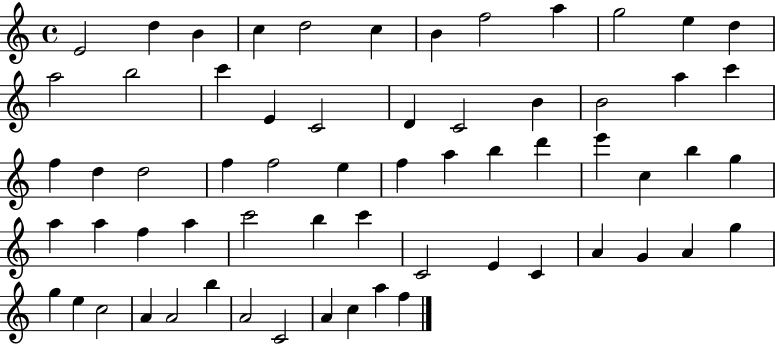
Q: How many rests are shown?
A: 0